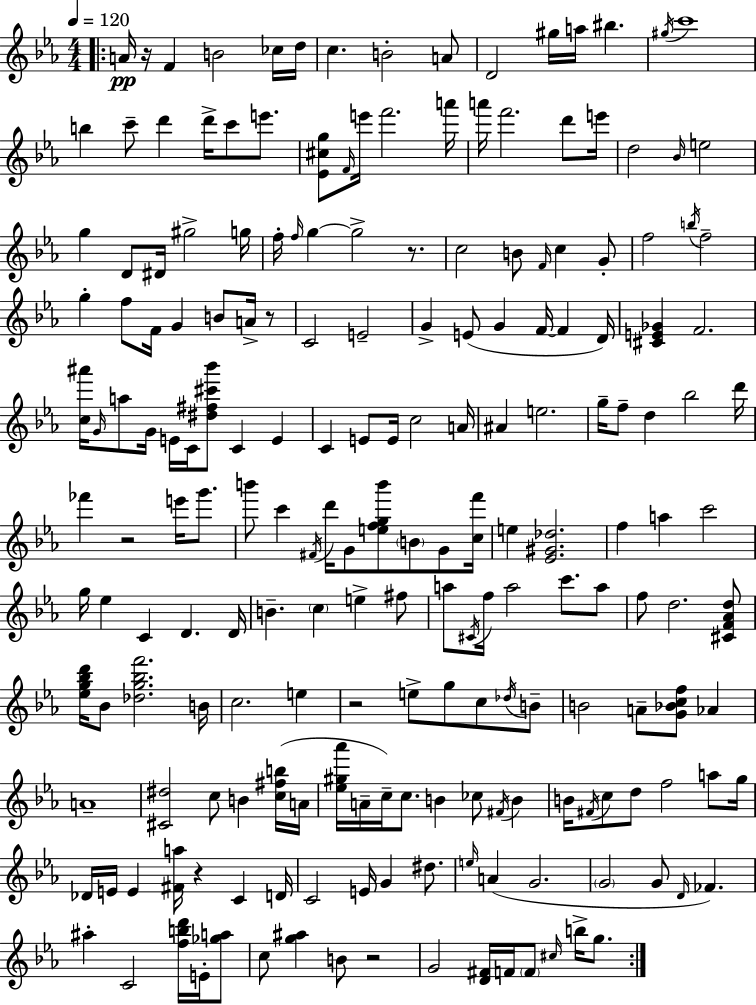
{
  \clef treble
  \numericTimeSignature
  \time 4/4
  \key c \minor
  \tempo 4 = 120
  \repeat volta 2 { \bar ".|:" a'16\pp r16 f'4 b'2 ces''16 d''16 | c''4. b'2-. a'8 | d'2 gis''16 a''16 bis''4. | \acciaccatura { gis''16 } c'''1 | \break b''4 c'''8-- d'''4 d'''16-> c'''8 e'''8. | <ees' cis'' g''>8 \grace { f'16 } e'''16 f'''2. a'''16 | a'''16 f'''2. d'''8 e'''16 | d''2 \grace { bes'16 } e''2 | \break g''4 d'8 dis'16 gis''2-> g''16 | f''16-. \grace { f''16 } g''4~ g''2-> r8. | c''2 b'8 \grace { f'16 } c''4 g'8-. | f''2 \acciaccatura { b''16 } f''2-- | \break g''4-. f''8 f'16 g'4 b'8 a'16-> r8 | c'2 e'2-- | g'4-> e'8( g'4 f'16~ f'4 d'16) | <cis' e' ges'>4 f'2. | \break <c'' ais'''>16 \grace { g'16 } a''8 g'16 e'16 c'16 <dis'' fis'' cis''' bes'''>8 c'4 e'4 | c'4 e'8 e'16 c''2 a'16 | ais'4 e''2. | g''16-- f''8-- d''4 bes''2 d'''16 | \break fes'''4 r2 e'''16 g'''8. | b'''8 c'''4 \acciaccatura { fis'16 } d'''16 g'8 <e'' f'' g'' b'''>8 \parenthesize b'8 g'8 <c'' f'''>16 | e''4 <ees' gis' des''>2. | f''4 a''4 c'''2 | \break g''16 ees''4 c'4 d'4. d'16 | b'4.-- \parenthesize c''4 e''4-> fis''8 | a''8 \acciaccatura { cis'16 } f''16 a''2 c'''8. a''8 | f''8 d''2. <cis' f' aes' d''>8 | \break <ees'' g'' bes'' d'''>16 bes'8 <des'' g'' bes'' f'''>2. b'16 | c''2. e''4 | r2 e''8-> g''8 c''8 \acciaccatura { des''16 } b'8-- | b'2 a'8-- <g' bes' c'' f''>8 aes'4 | \break a'1-- | <cis' dis''>2 c''8 b'4 <c'' fis'' b''>16( a'16 | <ees'' gis'' aes'''>16 a'16-- c''16--) c''8. b'4 ces''8 \acciaccatura { fis'16 } b'4 | b'16 \acciaccatura { fis'16 } c''8 d''8 f''2 a''8 g''16 | \break des'16 e'16 e'4 <fis' a''>16 r4 c'4 d'16 | c'2 e'16 g'4 dis''8. | \grace { e''16 } a'4( g'2. | \parenthesize g'2 g'8 \grace { d'16 }) fes'4. | \break ais''4-. c'2 <f'' b'' d'''>16 e'16-. <ges'' a''>8 | c''8 <g'' ais''>4 b'8 r2 | g'2 <d' fis'>16 f'16 \parenthesize f'8 \grace { cis''16 } b''16-> g''8. | }
}